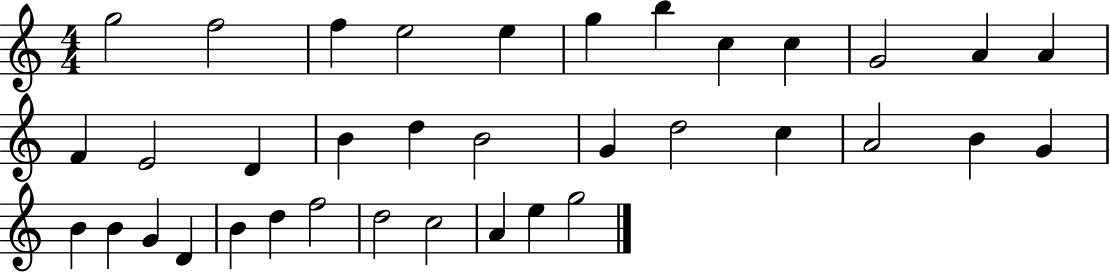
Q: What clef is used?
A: treble